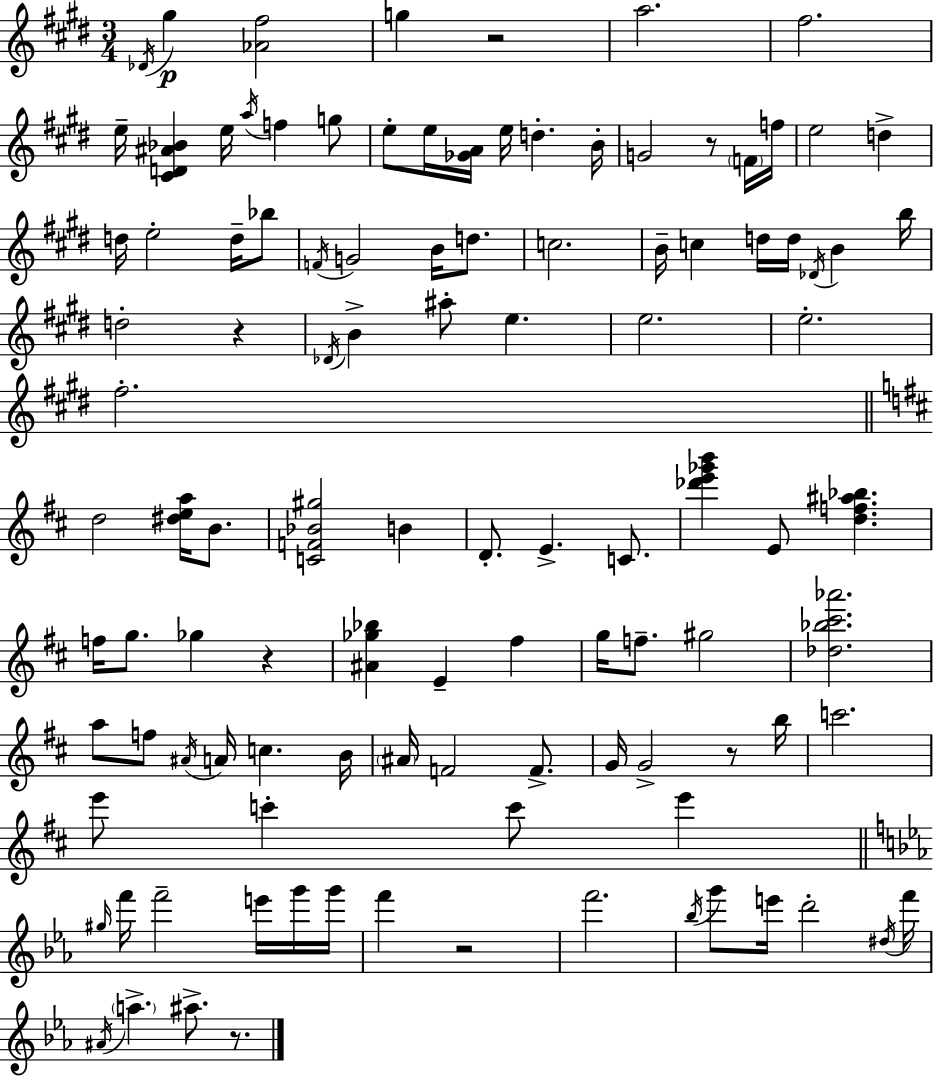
X:1
T:
M:3/4
L:1/8
K:E
{/_D/2} !p!g2 [_Af]4 | =g2 z4 | a6 | f6 |
!tenuto!e/2 [C=D^A_B]2 e/2 {/=a/2} =f2 =g | .e e/2 [_GA]/2 e/2 .=d3 .B/2 | =G4 z =F/2 =f/2 | e4 !accent!=d2 |
=d/2 .e4 !tenuto!=d/2 _b | {/=F/2} =G4 B/2 =d3/2 | =c6 | !tenuto!B/2 =c2 =d/2 =d/2 {/_D/2} B2 b/2 |
.=d4 z2 | {/_D/2} !accent!B2 .^a e3 | e6 | .e6 |
.f6 ||
K:Bm
d4 [^dea]/2 B3/2 | [=C=F_B^g]4 =B2 | .D3/2 !accent!E3 =C3/2 | [_d'e'_g'b']2 E [=d=f^a_b]3 |
=f/2 g3/2 _g2 z2 | [^A_g_b]2 !tenuto!E2 f2 | g/2 !tenuto!=f3/2 ^g4 | [_d_bc'_a']6 |
a =f {/^A/2} =A/2 =c3 B/2 | ^A/2 =F4 !accent!=F3/2 | G/2 !accent!G4 z b/2 | =c'6 |
e' .=c'2 =c' e'2 ||
K:Eb
{^g/2} f'/2 !tenuto!f'4 =e'/2 =g'/2 =g'/2 | f'2 z4 | f'6 | {/b/2} g' =e'/2 .d'4 {/^d/2} f'/2 |
{/^A/2} !accent!=a3 !accent!^a3/2 z3/2 |]